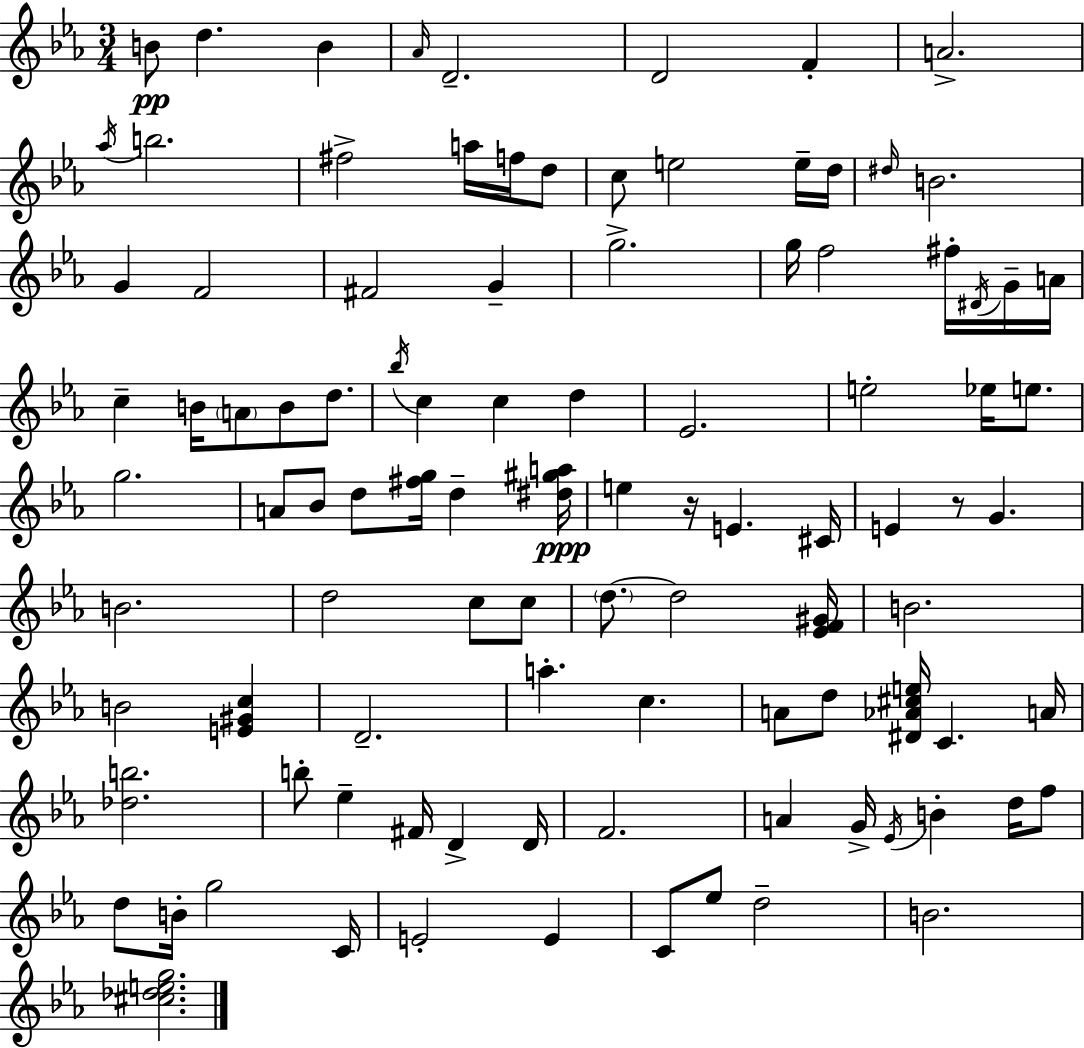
{
  \clef treble
  \numericTimeSignature
  \time 3/4
  \key c \minor
  b'8\pp d''4. b'4 | \grace { aes'16 } d'2.-- | d'2 f'4-. | a'2.-> | \break \acciaccatura { aes''16 } b''2. | fis''2-> a''16 f''16 d''8 | c''8 e''2 e''16-- d''16 | \grace { dis''16 } b'2. | \break g'4 f'2 | fis'2 g'4-- | g''2.-> | g''16 f''2 fis''16-. \acciaccatura { dis'16 } g'16-- a'16 | \break c''4-- b'16 \parenthesize a'8 b'8 d''8. | \acciaccatura { bes''16 } c''4 c''4 d''4 | ees'2. | e''2-. ees''16 e''8. | \break g''2. | a'8 bes'8 d''8 <fis'' g''>16 d''4-- <dis'' gis'' a''>16\ppp | e''4 r16 e'4. cis'16 | e'4 r8 g'4. | \break b'2. | d''2 c''8 c''8 | \parenthesize d''8.~ d''2 <ees' f' gis'>16 | b'2. | \break b'2 <e' gis' c''>4 | d'2.-- | a''4.-. c''4. | a'8 d''8 <dis' aes' cis'' e''>16 c'4. a'16 | \break <des'' b''>2. | b''8-. ees''4-- fis'16 d'4-> d'16 | f'2. | a'4 g'16-> \acciaccatura { ees'16 } b'4-. d''16 f''8 | \break d''8 b'16-. g''2 c'16 | e'2-. e'4 | c'8 ees''8 d''2-- | b'2. | \break <cis'' des'' e'' g''>2. | \bar "|."
}